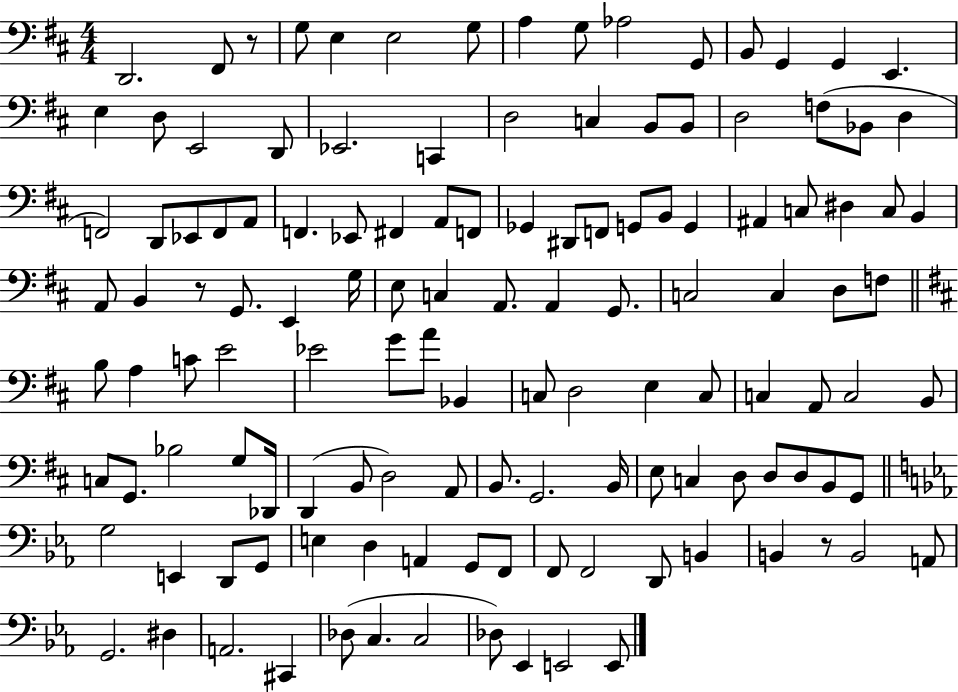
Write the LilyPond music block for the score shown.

{
  \clef bass
  \numericTimeSignature
  \time 4/4
  \key d \major
  d,2. fis,8 r8 | g8 e4 e2 g8 | a4 g8 aes2 g,8 | b,8 g,4 g,4 e,4. | \break e4 d8 e,2 d,8 | ees,2. c,4 | d2 c4 b,8 b,8 | d2 f8( bes,8 d4 | \break f,2) d,8 ees,8 f,8 a,8 | f,4. ees,8 fis,4 a,8 f,8 | ges,4 dis,8 f,8 g,8 b,8 g,4 | ais,4 c8 dis4 c8 b,4 | \break a,8 b,4 r8 g,8. e,4 g16 | e8 c4 a,8. a,4 g,8. | c2 c4 d8 f8 | \bar "||" \break \key d \major b8 a4 c'8 e'2 | ees'2 g'8 a'8 bes,4 | c8 d2 e4 c8 | c4 a,8 c2 b,8 | \break c8 g,8. bes2 g8 des,16 | d,4( b,8 d2) a,8 | b,8. g,2. b,16 | e8 c4 d8 d8 d8 b,8 g,8 | \break \bar "||" \break \key ees \major g2 e,4 d,8 g,8 | e4 d4 a,4 g,8 f,8 | f,8 f,2 d,8 b,4 | b,4 r8 b,2 a,8 | \break g,2. dis4 | a,2. cis,4 | des8( c4. c2 | des8) ees,4 e,2 e,8 | \break \bar "|."
}